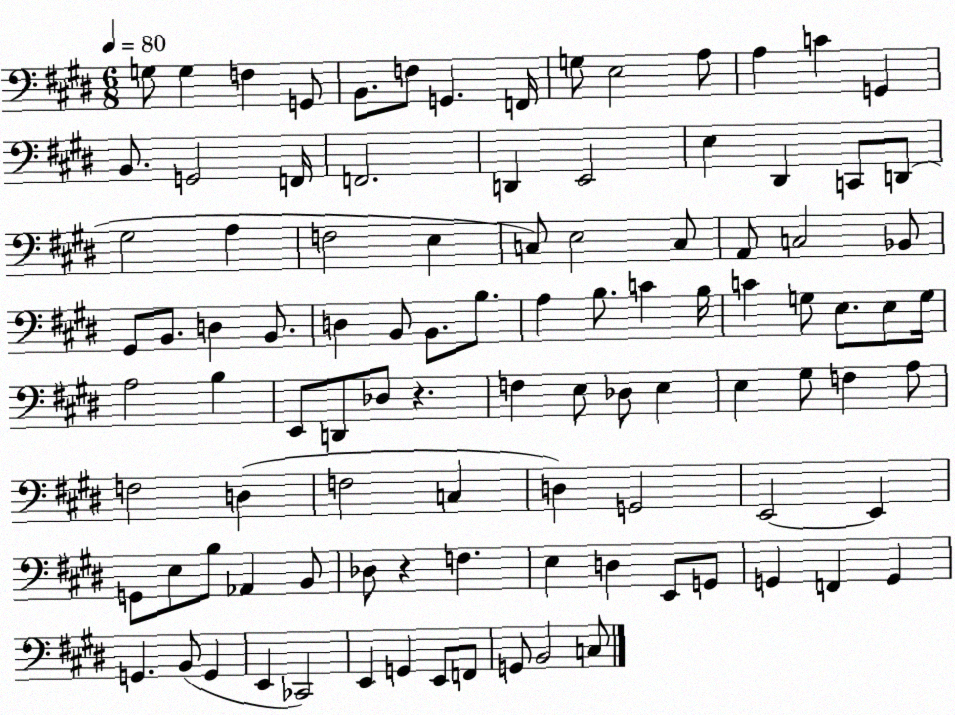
X:1
T:
M:6/8
L:1/8
Q:1/4=80
K:E clef=bass
=G, =G,2 =F,2 =G,, | B,,3/2 =F, =G,,3 =F,,/2 | =G, E,4 A, | A,2 =C2 =G,,2 |
B,,3/2 =G,,4 =F,,/2 | =F,,6 | =D,,2 E,,4 | E,2 D,,2 =C,, (=D,, |
G,4 A,2 | =F,4 E,2 | =C,) E,4 =C, | A,, =C,4 _B,, |
G,, B,,3/2 =D,2 B,,3/2 | =D,2 B,, B,,3/2 B,3/2 | A,2 B,3/2 =C2 B,/2 | =C2 =G, E,3/2 E, =G,/2 |
A,4 B,2 | E,, =D,, _D, z3 | =F,2 E, _D, E,2 | E,2 G, =F,2 A, |
=F,4 (=D,2 | =F,4 =C,2 | =D,2) =G,,4 | E,,4- E,,2 |
=G,, E, B, _A,,2 B,, | _D, z2 =F,3 | E,2 =D,2 E,, =G,, | =G,,2 =F,,2 =G,,2 |
=G,,3 (B,, =G,,2 | E,,2 _C,,4) | E,,2 =G,,2 E,, =F,, | =G,, B,,4 =C, |]